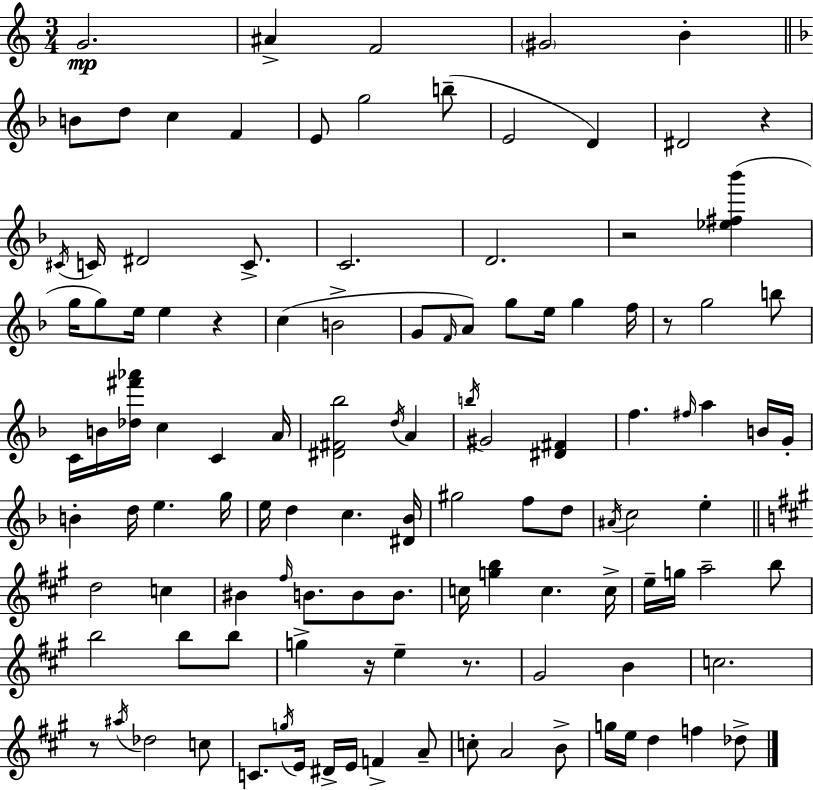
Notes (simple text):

G4/h. A#4/q F4/h G#4/h B4/q B4/e D5/e C5/q F4/q E4/e G5/h B5/e E4/h D4/q D#4/h R/q {C#4/s} C4/s D#4/h C4/e. C4/h. D4/h. R/h [Eb5,F#5,Bb6]/q G5/s G5/e E5/s E5/q R/q C5/q B4/h G4/e {F4/s} A4/e G5/e E5/s G5/q F5/s R/e G5/h B5/e C4/s B4/s [Db5,F#6,Ab6]/s C5/q C4/q A4/s [D#4,F#4,Bb5]/h {D5/s} A4/q {B5/s} G#4/h [D#4,F#4]/q F5/q. {F#5/s} A5/q B4/s G4/s B4/q D5/s E5/q. G5/s E5/s D5/q C5/q. [D#4,Bb4]/s G#5/h F5/e D5/e {A#4/s} C5/h E5/q D5/h C5/q B#4/q {F#5/s} B4/e. B4/e B4/e. C5/s [G5,B5]/q C5/q. C5/s E5/s G5/s A5/h B5/e B5/h B5/e B5/e G5/q R/s E5/q R/e. G#4/h B4/q C5/h. R/e {A#5/s} Db5/h C5/e C4/e. {G5/s} E4/s D#4/s E4/s F4/q A4/e C5/e A4/h B4/e G5/s E5/s D5/q F5/q Db5/e